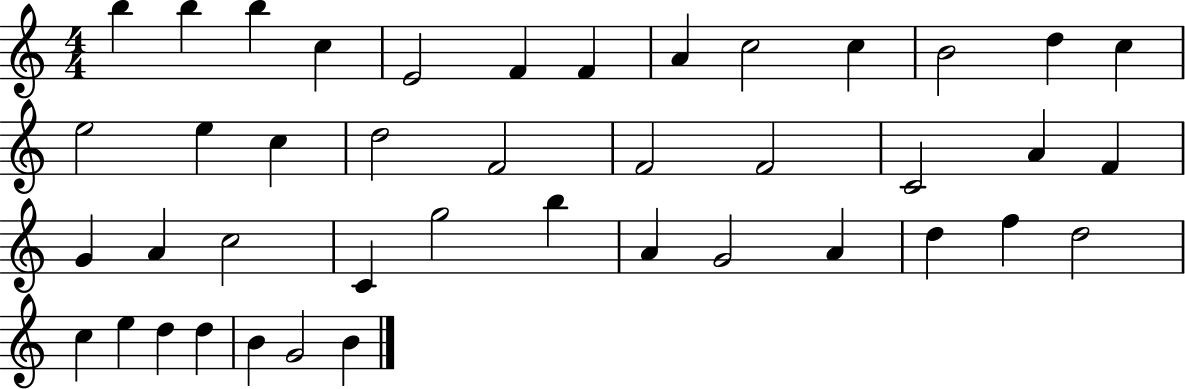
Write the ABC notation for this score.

X:1
T:
M:4/4
L:1/8
K:C
b2 b2 b2 c2 | E4 F2 F2 | A2 c4 c2 | B4 d2 c2 |
e4 e2 c2 | d4 F4 | F4 F4 | C4 A2 F2 |
G2 A2 c4 | C2 g4 b2 | A2 G4 A2 | d2 f2 d4 |
c2 e2 d2 d2 | B2 G4 B2 |]